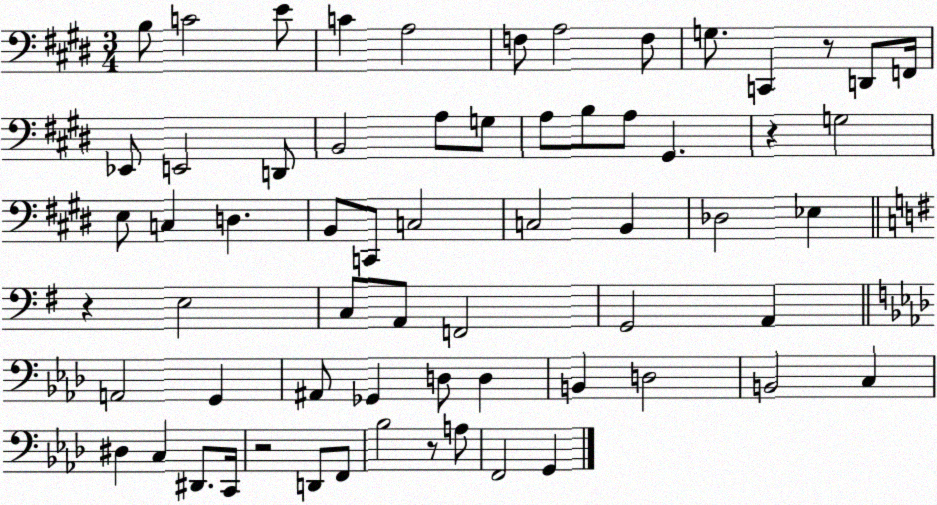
X:1
T:
M:3/4
L:1/8
K:E clef=bass
B, =C4 E | =C2 A,4 | =F, A,4 =F, | =G,3/2 =C,,2 z =D,, =F,,/2 |
_E,, =E,,4 =D,, | B,,4 A, =G, | A, B, A, G,,3 | z2 =G,4 |
E, =C,2 =D,3 | B,, =C,, =C,4 | =C,4 B,,2 | _D,4 _E,2 ||
K:G clef=bass
z2 E,4 | C, A,, =F,,4 | G,,4 A,,2 ||
K:Ab clef=bass
=A,,4 G,,2 | ^A,, _G,,2 =D, =D,2 | =B,,2 =D,4 | =B,,4 C,2 |
^D,2 C,2 ^D,,3/2 C,,/2 | z4 =D,, F,, | B,4 z =A, | F,,4 G,,2 |]